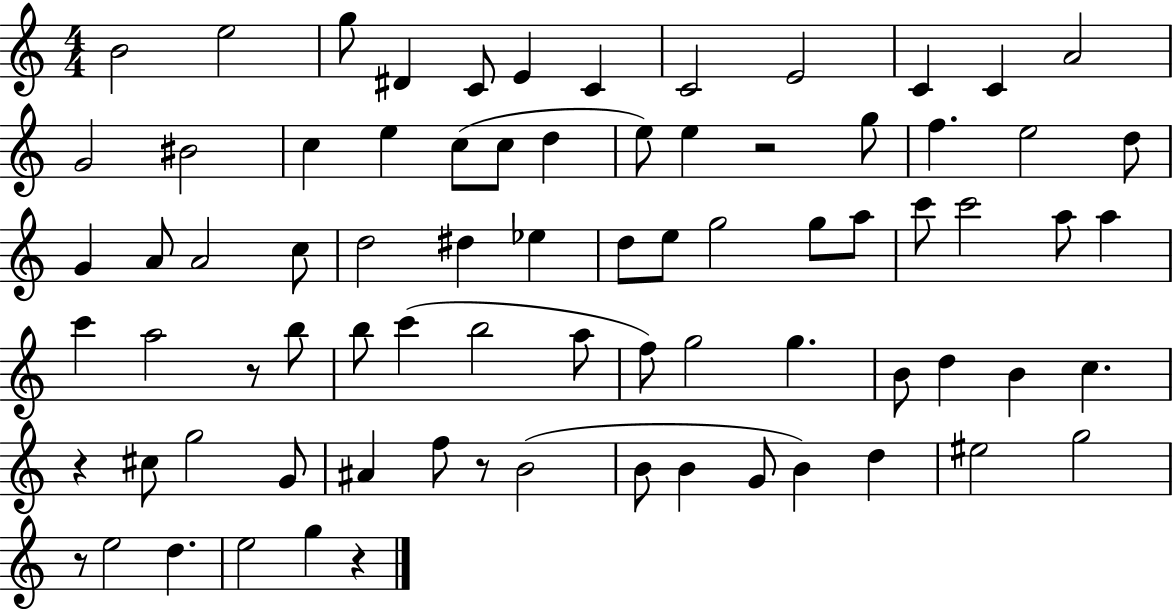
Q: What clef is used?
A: treble